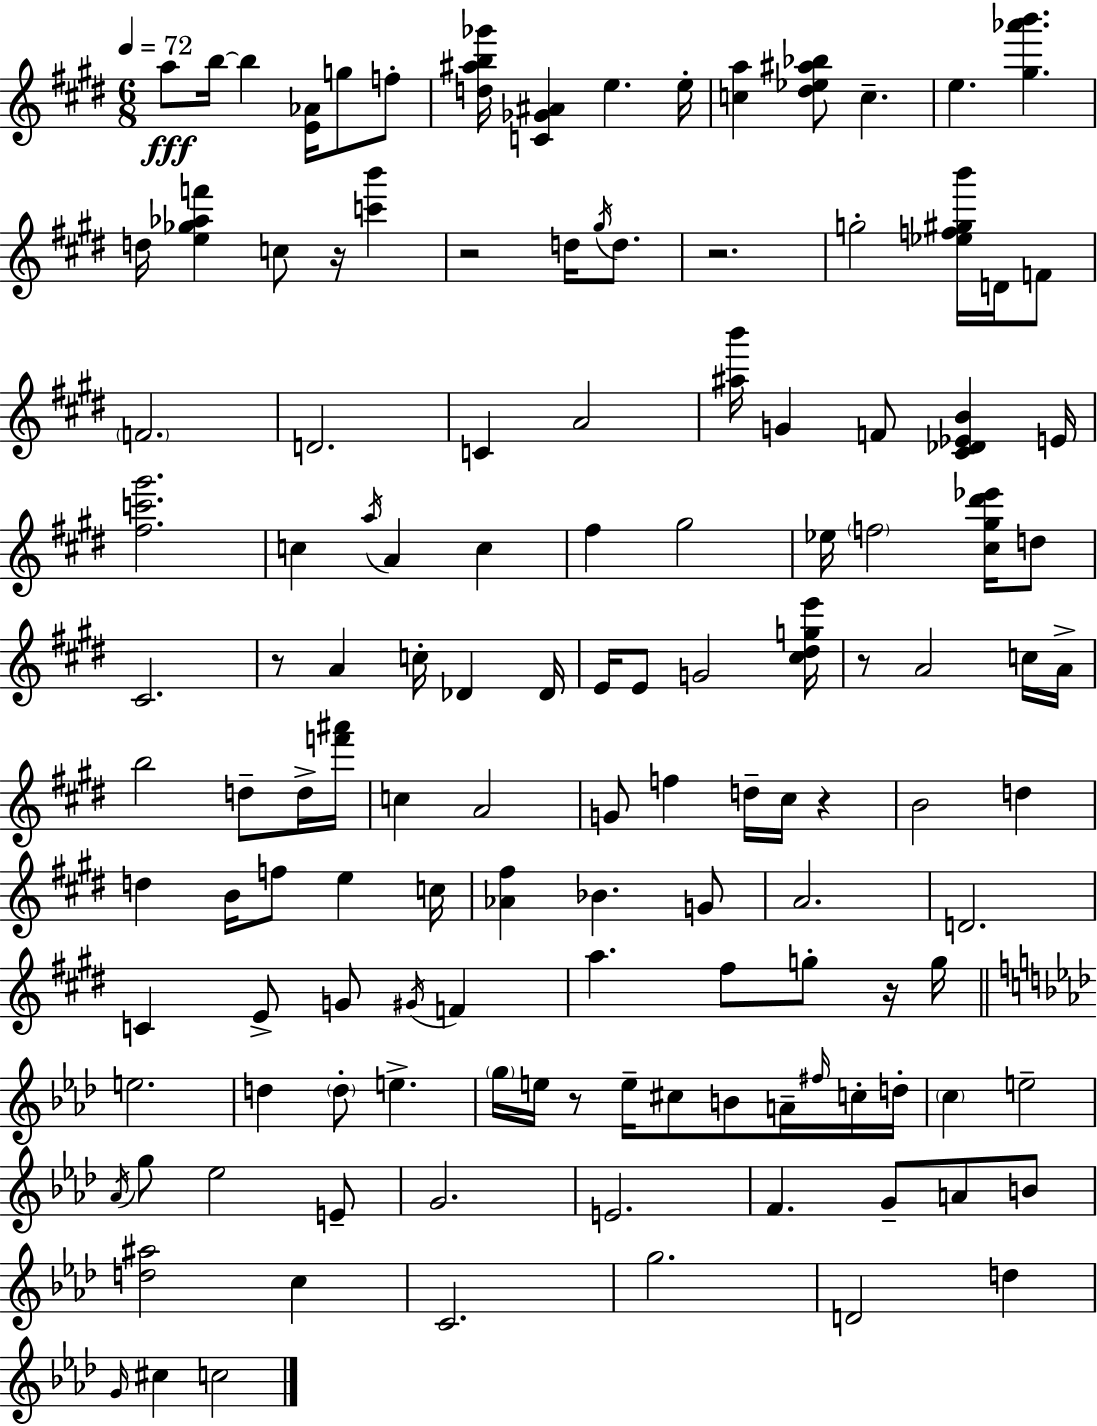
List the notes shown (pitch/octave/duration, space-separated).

A5/e B5/s B5/q [E4,Ab4]/s G5/e F5/e [D5,A#5,B5,Gb6]/s [C4,Gb4,A#4]/q E5/q. E5/s [C5,A5]/q [D#5,Eb5,A#5,Bb5]/e C5/q. E5/q. [G#5,Ab6,B6]/q. D5/s [E5,Gb5,Ab5,F6]/q C5/e R/s [C6,B6]/q R/h D5/s {G#5/s} D5/e. R/h. G5/h [Eb5,F5,G#5,B6]/s D4/s F4/e F4/h. D4/h. C4/q A4/h [A#5,B6]/s G4/q F4/e [C#4,Db4,Eb4,B4]/q E4/s [F#5,C6,G#6]/h. C5/q {A5/s} A4/q C5/q F#5/q G#5/h Eb5/s F5/h [C#5,G#5,D#6,Eb6]/s D5/e C#4/h. R/e A4/q C5/s Db4/q Db4/s E4/s E4/e G4/h [C#5,D#5,G5,E6]/s R/e A4/h C5/s A4/s B5/h D5/e D5/s [F6,A#6]/s C5/q A4/h G4/e F5/q D5/s C#5/s R/q B4/h D5/q D5/q B4/s F5/e E5/q C5/s [Ab4,F#5]/q Bb4/q. G4/e A4/h. D4/h. C4/q E4/e G4/e {G#4/s} F4/q A5/q. F#5/e G5/e R/s G5/s E5/h. D5/q D5/e E5/q. G5/s E5/s R/e E5/s C#5/e B4/e A4/s {F#5/s} C5/s D5/s C5/q E5/h {Ab4/s} G5/e Eb5/h E4/e G4/h. E4/h. F4/q. G4/e A4/e B4/e [D5,A#5]/h C5/q C4/h. G5/h. D4/h D5/q {G4/s} C#5/q C5/h